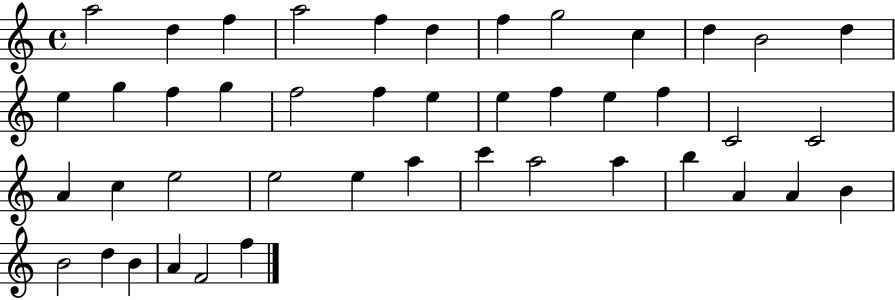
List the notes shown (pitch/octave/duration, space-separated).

A5/h D5/q F5/q A5/h F5/q D5/q F5/q G5/h C5/q D5/q B4/h D5/q E5/q G5/q F5/q G5/q F5/h F5/q E5/q E5/q F5/q E5/q F5/q C4/h C4/h A4/q C5/q E5/h E5/h E5/q A5/q C6/q A5/h A5/q B5/q A4/q A4/q B4/q B4/h D5/q B4/q A4/q F4/h F5/q